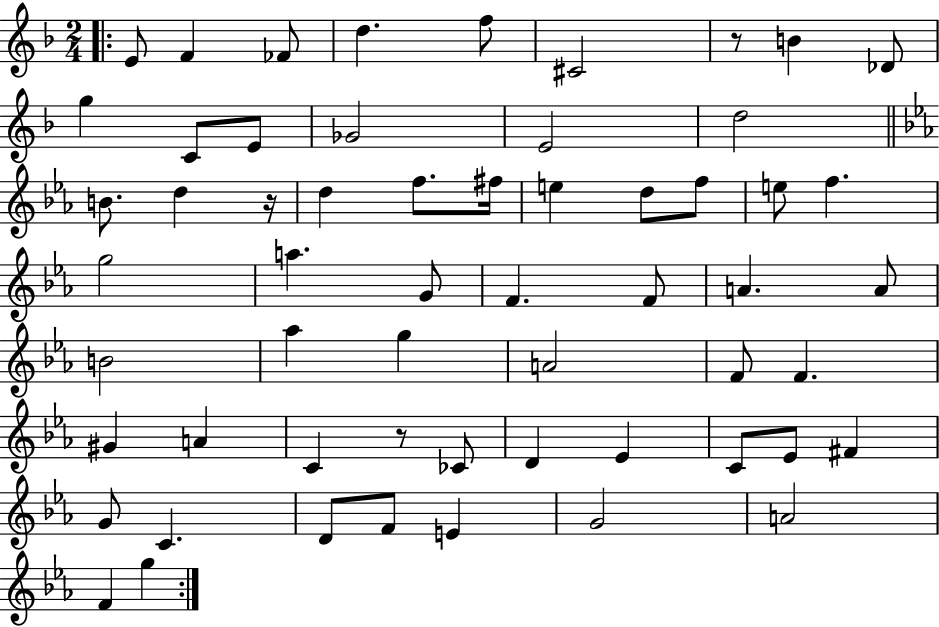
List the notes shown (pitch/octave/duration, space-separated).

E4/e F4/q Fb4/e D5/q. F5/e C#4/h R/e B4/q Db4/e G5/q C4/e E4/e Gb4/h E4/h D5/h B4/e. D5/q R/s D5/q F5/e. F#5/s E5/q D5/e F5/e E5/e F5/q. G5/h A5/q. G4/e F4/q. F4/e A4/q. A4/e B4/h Ab5/q G5/q A4/h F4/e F4/q. G#4/q A4/q C4/q R/e Cb4/e D4/q Eb4/q C4/e Eb4/e F#4/q G4/e C4/q. D4/e F4/e E4/q G4/h A4/h F4/q G5/q